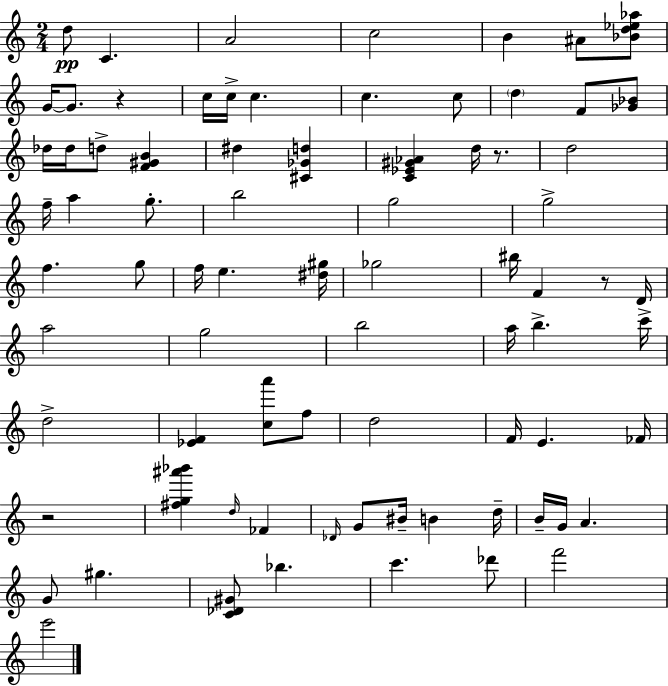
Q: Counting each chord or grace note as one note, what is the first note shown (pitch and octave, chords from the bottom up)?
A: D5